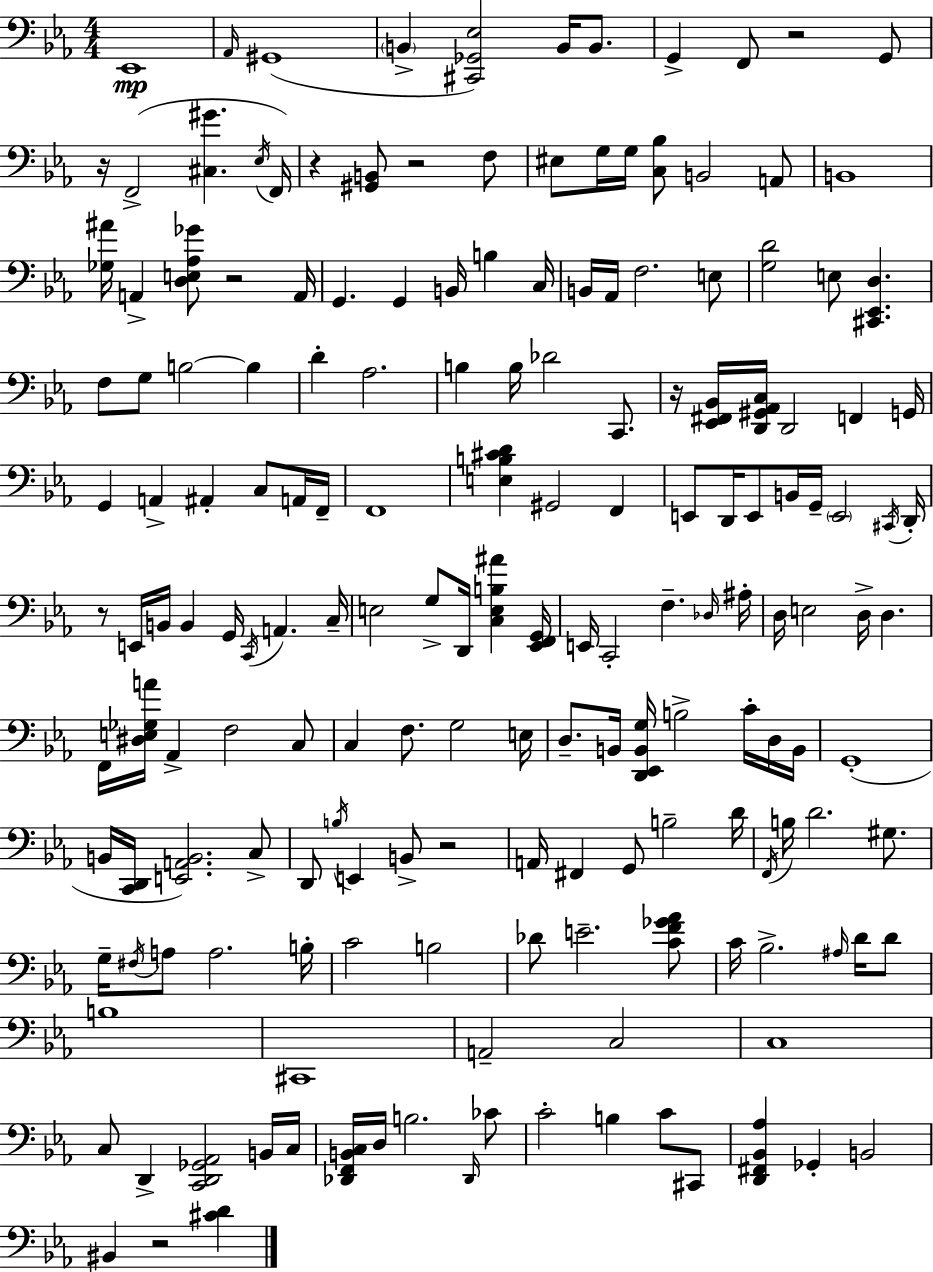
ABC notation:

X:1
T:
M:4/4
L:1/8
K:Eb clef=bass
!mp!E,,8 | {A,,/2} (^G,,8 | !accent!=B,,2 [^C,,_G,,E,]4) =B,,/2 =B,,3/2 | !accent!G,,2 F,, z4 G,, |
z/2 (!accent!F,,4 [^C,^G]3 {/E,/2} F,,/2) | z2 [^G,,=B,,] z4 F, | ^E, G,/2 G,/2 [C,B,] =B,,4 =A,, | =B,,8 |
[_G,^A]/2 !accent!=A,,2 [D,=E,_A,_G] z4 =A,,/2 | G,,3 G,,2 =B,,/2 =B,2 C,/2 | =B,,/2 A,,/2 F,6 =E, | [G,D]4 =E, [^C,,_E,,D,]3 |
F, G, =B,4- =B,2 | .D2 A,6 | =B,2 =B,/2 _D4 C,,3/2 | z/2 [E,,^F,,B,,]/2 [D,,^G,,A,,C,]/2 D,,4 =F,,2 =G,,/2 |
G,,2 !accent!=A,,2 .^A,,2 C, =A,,/2 !tenuto!F,,/2 | F,,8 | [=E,=B,^CD]2 ^G,,4 F,,2 | =E,, D,,/2 =E,, =B,,/2 !tenuto!G,,/2 =E,,4 {/^C,,/2} .D,,/2 |
z =E,,/2 =B,,/2 =B,,2 G,,/2 {/C,,/2} =A,,3 !tenuto!C,/2 | =E,4 !accent!G, D,,/2 [C,=E,=B,^A]2 [_E,,F,,G,,]/2 | =E,,/2 .C,,4 !tenuto!F,3 {_D,/2} .^A,/2 | D,/2 =E,4 !accent!D,/2 D,3 |
F,,/2 [^D,=E,_G,=A]/2 !accent!_A,,2 F,4 C, | C,2 F,3/2 G,4 =E,/2 | !tenuto!D,3/2 =B,,/2 [D,,E,,=B,,G,]/2 !accent!=B,4 .C/2 D,/2 =B,,/2 | (.G,,8 |
=B,,/2 [C,,D,,]/2 [=E,,=A,,=B,,]6) !accent!C, | D,, {/=B,/2} =E,,2 !accent!=B,, z4 | =A,,/2 ^F,,2 G,, !tenuto!=B,4 D/2 | {/F,,/2} =B,/2 D6 ^G,3/2 |
!tenuto!G,/2 {/^F,/2} =A, =A,6 .=B,/2 | C4 =B,4 | _D !tenuto!=E6 [CF_GA] | C/2 !accent!B,6 {^A,/2} D/2 D |
=B,8 | ^C,,8 | !tenuto!=A,,4 C,4 | C,8 |
C, !accent!D,,2 [C,,D,,_G,,A,,]4 =B,,/2 C,/2 | [_D,,F,,=B,,C,]/2 =D,/2 =B,6 {_D,,/2} _C | .C4 =B,2 C ^C,, | [D,,^F,,B,,A,]2 ._G,,2 =B,,4 |
^B,,2 z4 [^CD]2 |]